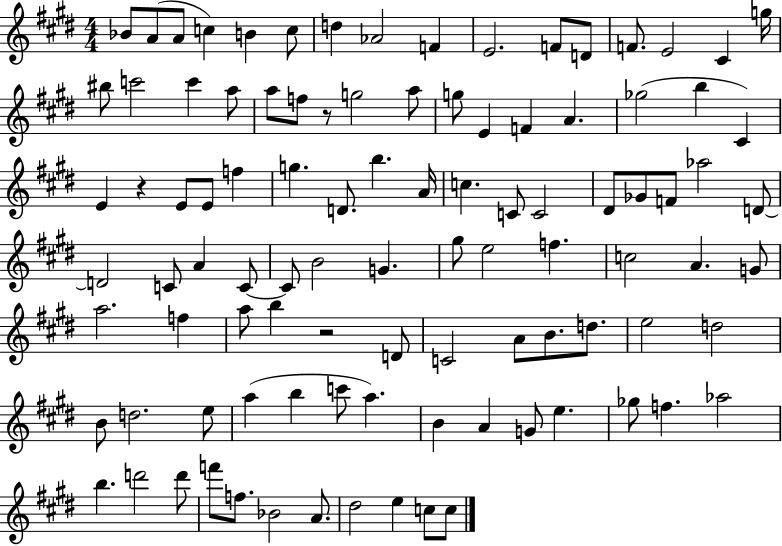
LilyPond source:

{
  \clef treble
  \numericTimeSignature
  \time 4/4
  \key e \major
  bes'8 a'8( a'8 c''4) b'4 c''8 | d''4 aes'2 f'4 | e'2. f'8 d'8 | f'8. e'2 cis'4 g''16 | \break bis''8 c'''2 c'''4 a''8 | a''8 f''8 r8 g''2 a''8 | g''8 e'4 f'4 a'4. | ges''2( b''4 cis'4) | \break e'4 r4 e'8 e'8 f''4 | g''4. d'8. b''4. a'16 | c''4. c'8 c'2 | dis'8 ges'8 f'8 aes''2 d'8~ | \break d'2 c'8 a'4 c'8~ | c'8 b'2 g'4. | gis''8 e''2 f''4. | c''2 a'4. g'8 | \break a''2. f''4 | a''8 b''4 r2 d'8 | c'2 a'8 b'8. d''8. | e''2 d''2 | \break b'8 d''2. e''8 | a''4( b''4 c'''8 a''4.) | b'4 a'4 g'8 e''4. | ges''8 f''4. aes''2 | \break b''4. d'''2 d'''8 | f'''8 f''8. bes'2 a'8. | dis''2 e''4 c''8 c''8 | \bar "|."
}